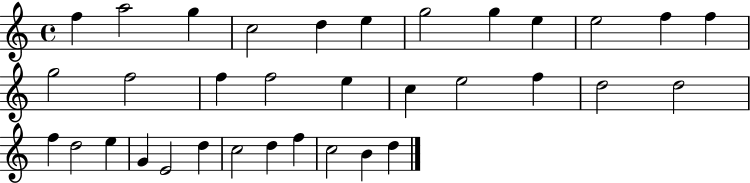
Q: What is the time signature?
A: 4/4